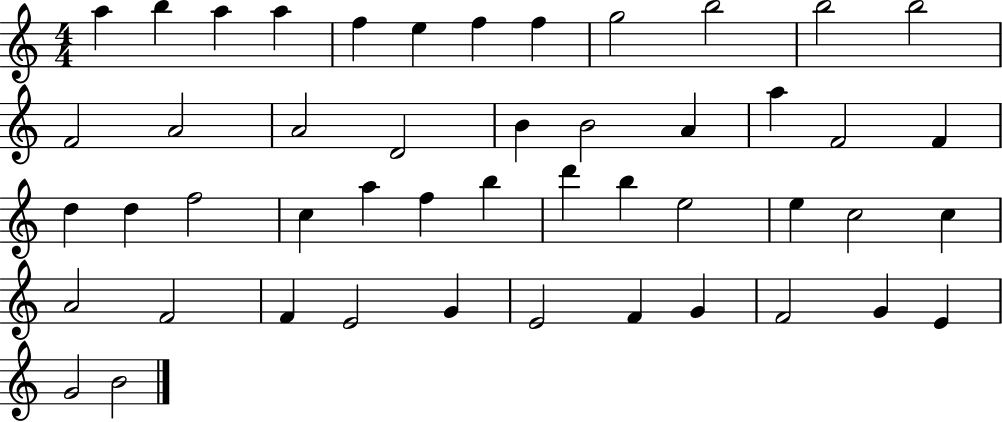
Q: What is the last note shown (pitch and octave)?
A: B4